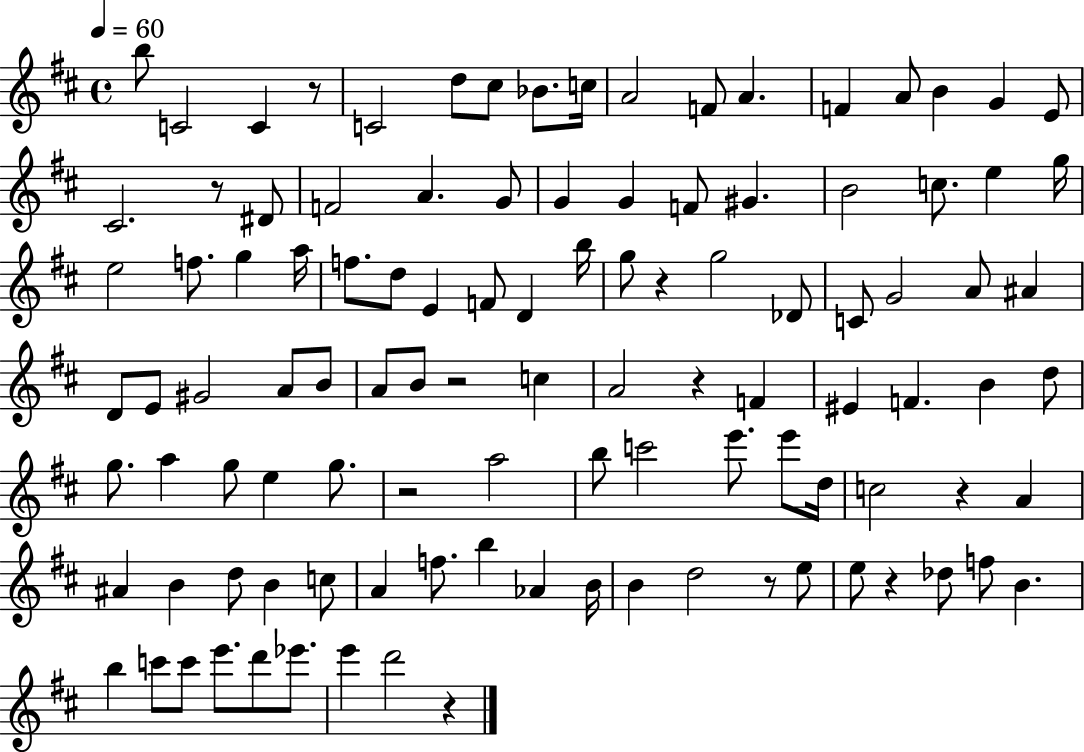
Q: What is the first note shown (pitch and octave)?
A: B5